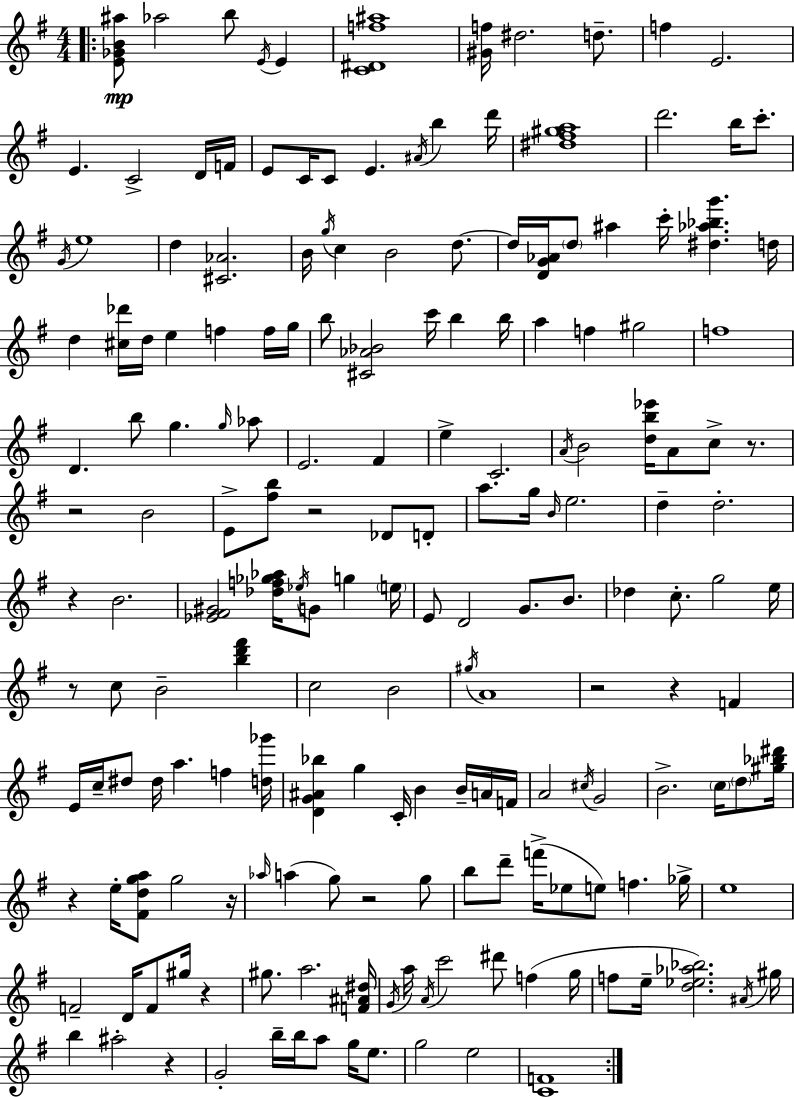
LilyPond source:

{
  \clef treble
  \numericTimeSignature
  \time 4/4
  \key g \major
  \repeat volta 2 { \bar ".|:" <e' ges' b' ais''>8\mp aes''2 b''8 \acciaccatura { e'16 } e'4 | <c' dis' f'' ais''>1 | <gis' f''>16 dis''2. d''8.-- | f''4 e'2. | \break e'4. c'2-> d'16 f'16 | e'8 c'16 c'8 e'4. \acciaccatura { ais'16 } b''4 d'''16 | <dis'' fis'' gis'' a''>1 | d'''2. b''16 c'''8.-. | \break \acciaccatura { g'16 } e''1 | d''4 <cis' aes'>2. | b'16 \acciaccatura { g''16 } c''4 b'2 d''8.~ | d''16 <d' g' aes'>16 \parenthesize d''8 ais''4 c'''16-. <dis'' aes'' bes'' g'''>4. d''16 | \break d''4 <cis'' des'''>16 d''16 e''4 f''4 f''16 g''16 | b''8 <cis' aes' bes'>2 c'''16 b''4 b''16 | a''4 f''4 gis''2 | f''1 | \break d'4. b''8 g''4. \grace { g''16 } aes''8 | e'2. fis'4 | e''4-> c'2. | \acciaccatura { a'16 } b'2 <d'' b'' ees'''>16 a'8 c''8-> r8. | \break r2 b'2 | e'8-> <fis'' b''>8 r2 des'8 d'8-. | a''8. g''16 \grace { b'16 } e''2. | d''4-- d''2.-. | \break r4 b'2. | <ees' fis' gis'>2 <des'' f'' ges'' aes''>16 \acciaccatura { ees''16 } g'8 g''4 \parenthesize e''16 | e'8 d'2 g'8. b'8. | des''4 c''8.-. g''2 e''16 | \break r8 c''8 b'2-- <b'' d''' fis'''>4 | c''2 b'2 | \acciaccatura { gis''16 } a'1 | r2 r4 f'4 | \break e'16 c''16-- dis''8 dis''16 a''4. f''4 <d'' ges'''>16 | <d' g' ais' bes''>4 g''4 c'16-. b'4 b'16-- a'16 f'16 | a'2 \acciaccatura { cis''16 } g'2 | b'2.-> \parenthesize c''16 \parenthesize d''8 <gis'' bes'' dis'''>16 | \break r4 e''16-. <fis' d'' g'' a''>8 g''2 r16 | \grace { aes''16 }( a''4 g''8) r2 g''8 | b''8 d'''8-- f'''16->( ees''8 e''8) f''4. ges''16-> | e''1 | \break f'2-- d'16 f'8 gis''16 r4 | gis''8. a''2. <f' ais' dis''>16 | \acciaccatura { g'16 } a''16 \acciaccatura { a'16 } c'''2 dis'''8 f''4( g''16 | f''8 e''16-- <d'' ees'' aes'' bes''>2.) \acciaccatura { ais'16 } gis''16 | \break b''4 ais''2-. r4 | g'2-. b''16-- b''16 a''8 g''16 e''8. | g''2 e''2 | <c' f'>1 | \break }
}